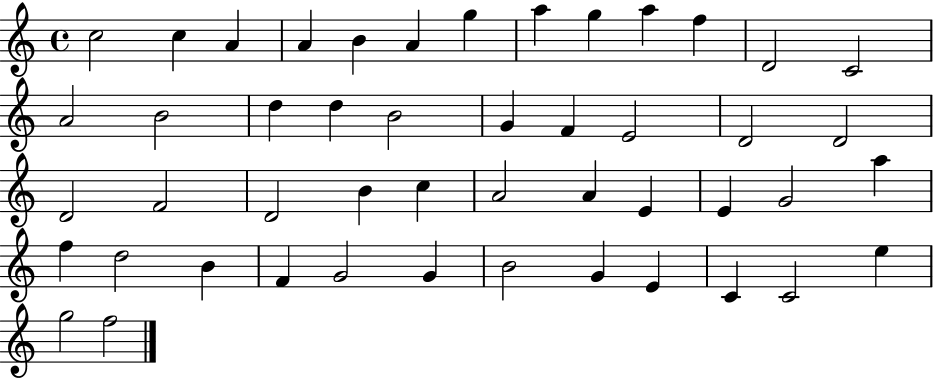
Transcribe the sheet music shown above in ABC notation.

X:1
T:
M:C
L:1/8
K:C
c4 c2 A2 | A2 B2 A2 g2 | a2 g2 a2 f2 | D4 C4 |
A4 B4 | d2 d2 B4 | G2 F2 E4 | D4 D4 |
D4 F4 | D4 B2 c2 | A4 A2 E2 | E2 G4 a2 |
f2 d4 B2 | F2 G4 G2 | B4 G2 E2 | C2 C4 e2 |
g4 f4 |]